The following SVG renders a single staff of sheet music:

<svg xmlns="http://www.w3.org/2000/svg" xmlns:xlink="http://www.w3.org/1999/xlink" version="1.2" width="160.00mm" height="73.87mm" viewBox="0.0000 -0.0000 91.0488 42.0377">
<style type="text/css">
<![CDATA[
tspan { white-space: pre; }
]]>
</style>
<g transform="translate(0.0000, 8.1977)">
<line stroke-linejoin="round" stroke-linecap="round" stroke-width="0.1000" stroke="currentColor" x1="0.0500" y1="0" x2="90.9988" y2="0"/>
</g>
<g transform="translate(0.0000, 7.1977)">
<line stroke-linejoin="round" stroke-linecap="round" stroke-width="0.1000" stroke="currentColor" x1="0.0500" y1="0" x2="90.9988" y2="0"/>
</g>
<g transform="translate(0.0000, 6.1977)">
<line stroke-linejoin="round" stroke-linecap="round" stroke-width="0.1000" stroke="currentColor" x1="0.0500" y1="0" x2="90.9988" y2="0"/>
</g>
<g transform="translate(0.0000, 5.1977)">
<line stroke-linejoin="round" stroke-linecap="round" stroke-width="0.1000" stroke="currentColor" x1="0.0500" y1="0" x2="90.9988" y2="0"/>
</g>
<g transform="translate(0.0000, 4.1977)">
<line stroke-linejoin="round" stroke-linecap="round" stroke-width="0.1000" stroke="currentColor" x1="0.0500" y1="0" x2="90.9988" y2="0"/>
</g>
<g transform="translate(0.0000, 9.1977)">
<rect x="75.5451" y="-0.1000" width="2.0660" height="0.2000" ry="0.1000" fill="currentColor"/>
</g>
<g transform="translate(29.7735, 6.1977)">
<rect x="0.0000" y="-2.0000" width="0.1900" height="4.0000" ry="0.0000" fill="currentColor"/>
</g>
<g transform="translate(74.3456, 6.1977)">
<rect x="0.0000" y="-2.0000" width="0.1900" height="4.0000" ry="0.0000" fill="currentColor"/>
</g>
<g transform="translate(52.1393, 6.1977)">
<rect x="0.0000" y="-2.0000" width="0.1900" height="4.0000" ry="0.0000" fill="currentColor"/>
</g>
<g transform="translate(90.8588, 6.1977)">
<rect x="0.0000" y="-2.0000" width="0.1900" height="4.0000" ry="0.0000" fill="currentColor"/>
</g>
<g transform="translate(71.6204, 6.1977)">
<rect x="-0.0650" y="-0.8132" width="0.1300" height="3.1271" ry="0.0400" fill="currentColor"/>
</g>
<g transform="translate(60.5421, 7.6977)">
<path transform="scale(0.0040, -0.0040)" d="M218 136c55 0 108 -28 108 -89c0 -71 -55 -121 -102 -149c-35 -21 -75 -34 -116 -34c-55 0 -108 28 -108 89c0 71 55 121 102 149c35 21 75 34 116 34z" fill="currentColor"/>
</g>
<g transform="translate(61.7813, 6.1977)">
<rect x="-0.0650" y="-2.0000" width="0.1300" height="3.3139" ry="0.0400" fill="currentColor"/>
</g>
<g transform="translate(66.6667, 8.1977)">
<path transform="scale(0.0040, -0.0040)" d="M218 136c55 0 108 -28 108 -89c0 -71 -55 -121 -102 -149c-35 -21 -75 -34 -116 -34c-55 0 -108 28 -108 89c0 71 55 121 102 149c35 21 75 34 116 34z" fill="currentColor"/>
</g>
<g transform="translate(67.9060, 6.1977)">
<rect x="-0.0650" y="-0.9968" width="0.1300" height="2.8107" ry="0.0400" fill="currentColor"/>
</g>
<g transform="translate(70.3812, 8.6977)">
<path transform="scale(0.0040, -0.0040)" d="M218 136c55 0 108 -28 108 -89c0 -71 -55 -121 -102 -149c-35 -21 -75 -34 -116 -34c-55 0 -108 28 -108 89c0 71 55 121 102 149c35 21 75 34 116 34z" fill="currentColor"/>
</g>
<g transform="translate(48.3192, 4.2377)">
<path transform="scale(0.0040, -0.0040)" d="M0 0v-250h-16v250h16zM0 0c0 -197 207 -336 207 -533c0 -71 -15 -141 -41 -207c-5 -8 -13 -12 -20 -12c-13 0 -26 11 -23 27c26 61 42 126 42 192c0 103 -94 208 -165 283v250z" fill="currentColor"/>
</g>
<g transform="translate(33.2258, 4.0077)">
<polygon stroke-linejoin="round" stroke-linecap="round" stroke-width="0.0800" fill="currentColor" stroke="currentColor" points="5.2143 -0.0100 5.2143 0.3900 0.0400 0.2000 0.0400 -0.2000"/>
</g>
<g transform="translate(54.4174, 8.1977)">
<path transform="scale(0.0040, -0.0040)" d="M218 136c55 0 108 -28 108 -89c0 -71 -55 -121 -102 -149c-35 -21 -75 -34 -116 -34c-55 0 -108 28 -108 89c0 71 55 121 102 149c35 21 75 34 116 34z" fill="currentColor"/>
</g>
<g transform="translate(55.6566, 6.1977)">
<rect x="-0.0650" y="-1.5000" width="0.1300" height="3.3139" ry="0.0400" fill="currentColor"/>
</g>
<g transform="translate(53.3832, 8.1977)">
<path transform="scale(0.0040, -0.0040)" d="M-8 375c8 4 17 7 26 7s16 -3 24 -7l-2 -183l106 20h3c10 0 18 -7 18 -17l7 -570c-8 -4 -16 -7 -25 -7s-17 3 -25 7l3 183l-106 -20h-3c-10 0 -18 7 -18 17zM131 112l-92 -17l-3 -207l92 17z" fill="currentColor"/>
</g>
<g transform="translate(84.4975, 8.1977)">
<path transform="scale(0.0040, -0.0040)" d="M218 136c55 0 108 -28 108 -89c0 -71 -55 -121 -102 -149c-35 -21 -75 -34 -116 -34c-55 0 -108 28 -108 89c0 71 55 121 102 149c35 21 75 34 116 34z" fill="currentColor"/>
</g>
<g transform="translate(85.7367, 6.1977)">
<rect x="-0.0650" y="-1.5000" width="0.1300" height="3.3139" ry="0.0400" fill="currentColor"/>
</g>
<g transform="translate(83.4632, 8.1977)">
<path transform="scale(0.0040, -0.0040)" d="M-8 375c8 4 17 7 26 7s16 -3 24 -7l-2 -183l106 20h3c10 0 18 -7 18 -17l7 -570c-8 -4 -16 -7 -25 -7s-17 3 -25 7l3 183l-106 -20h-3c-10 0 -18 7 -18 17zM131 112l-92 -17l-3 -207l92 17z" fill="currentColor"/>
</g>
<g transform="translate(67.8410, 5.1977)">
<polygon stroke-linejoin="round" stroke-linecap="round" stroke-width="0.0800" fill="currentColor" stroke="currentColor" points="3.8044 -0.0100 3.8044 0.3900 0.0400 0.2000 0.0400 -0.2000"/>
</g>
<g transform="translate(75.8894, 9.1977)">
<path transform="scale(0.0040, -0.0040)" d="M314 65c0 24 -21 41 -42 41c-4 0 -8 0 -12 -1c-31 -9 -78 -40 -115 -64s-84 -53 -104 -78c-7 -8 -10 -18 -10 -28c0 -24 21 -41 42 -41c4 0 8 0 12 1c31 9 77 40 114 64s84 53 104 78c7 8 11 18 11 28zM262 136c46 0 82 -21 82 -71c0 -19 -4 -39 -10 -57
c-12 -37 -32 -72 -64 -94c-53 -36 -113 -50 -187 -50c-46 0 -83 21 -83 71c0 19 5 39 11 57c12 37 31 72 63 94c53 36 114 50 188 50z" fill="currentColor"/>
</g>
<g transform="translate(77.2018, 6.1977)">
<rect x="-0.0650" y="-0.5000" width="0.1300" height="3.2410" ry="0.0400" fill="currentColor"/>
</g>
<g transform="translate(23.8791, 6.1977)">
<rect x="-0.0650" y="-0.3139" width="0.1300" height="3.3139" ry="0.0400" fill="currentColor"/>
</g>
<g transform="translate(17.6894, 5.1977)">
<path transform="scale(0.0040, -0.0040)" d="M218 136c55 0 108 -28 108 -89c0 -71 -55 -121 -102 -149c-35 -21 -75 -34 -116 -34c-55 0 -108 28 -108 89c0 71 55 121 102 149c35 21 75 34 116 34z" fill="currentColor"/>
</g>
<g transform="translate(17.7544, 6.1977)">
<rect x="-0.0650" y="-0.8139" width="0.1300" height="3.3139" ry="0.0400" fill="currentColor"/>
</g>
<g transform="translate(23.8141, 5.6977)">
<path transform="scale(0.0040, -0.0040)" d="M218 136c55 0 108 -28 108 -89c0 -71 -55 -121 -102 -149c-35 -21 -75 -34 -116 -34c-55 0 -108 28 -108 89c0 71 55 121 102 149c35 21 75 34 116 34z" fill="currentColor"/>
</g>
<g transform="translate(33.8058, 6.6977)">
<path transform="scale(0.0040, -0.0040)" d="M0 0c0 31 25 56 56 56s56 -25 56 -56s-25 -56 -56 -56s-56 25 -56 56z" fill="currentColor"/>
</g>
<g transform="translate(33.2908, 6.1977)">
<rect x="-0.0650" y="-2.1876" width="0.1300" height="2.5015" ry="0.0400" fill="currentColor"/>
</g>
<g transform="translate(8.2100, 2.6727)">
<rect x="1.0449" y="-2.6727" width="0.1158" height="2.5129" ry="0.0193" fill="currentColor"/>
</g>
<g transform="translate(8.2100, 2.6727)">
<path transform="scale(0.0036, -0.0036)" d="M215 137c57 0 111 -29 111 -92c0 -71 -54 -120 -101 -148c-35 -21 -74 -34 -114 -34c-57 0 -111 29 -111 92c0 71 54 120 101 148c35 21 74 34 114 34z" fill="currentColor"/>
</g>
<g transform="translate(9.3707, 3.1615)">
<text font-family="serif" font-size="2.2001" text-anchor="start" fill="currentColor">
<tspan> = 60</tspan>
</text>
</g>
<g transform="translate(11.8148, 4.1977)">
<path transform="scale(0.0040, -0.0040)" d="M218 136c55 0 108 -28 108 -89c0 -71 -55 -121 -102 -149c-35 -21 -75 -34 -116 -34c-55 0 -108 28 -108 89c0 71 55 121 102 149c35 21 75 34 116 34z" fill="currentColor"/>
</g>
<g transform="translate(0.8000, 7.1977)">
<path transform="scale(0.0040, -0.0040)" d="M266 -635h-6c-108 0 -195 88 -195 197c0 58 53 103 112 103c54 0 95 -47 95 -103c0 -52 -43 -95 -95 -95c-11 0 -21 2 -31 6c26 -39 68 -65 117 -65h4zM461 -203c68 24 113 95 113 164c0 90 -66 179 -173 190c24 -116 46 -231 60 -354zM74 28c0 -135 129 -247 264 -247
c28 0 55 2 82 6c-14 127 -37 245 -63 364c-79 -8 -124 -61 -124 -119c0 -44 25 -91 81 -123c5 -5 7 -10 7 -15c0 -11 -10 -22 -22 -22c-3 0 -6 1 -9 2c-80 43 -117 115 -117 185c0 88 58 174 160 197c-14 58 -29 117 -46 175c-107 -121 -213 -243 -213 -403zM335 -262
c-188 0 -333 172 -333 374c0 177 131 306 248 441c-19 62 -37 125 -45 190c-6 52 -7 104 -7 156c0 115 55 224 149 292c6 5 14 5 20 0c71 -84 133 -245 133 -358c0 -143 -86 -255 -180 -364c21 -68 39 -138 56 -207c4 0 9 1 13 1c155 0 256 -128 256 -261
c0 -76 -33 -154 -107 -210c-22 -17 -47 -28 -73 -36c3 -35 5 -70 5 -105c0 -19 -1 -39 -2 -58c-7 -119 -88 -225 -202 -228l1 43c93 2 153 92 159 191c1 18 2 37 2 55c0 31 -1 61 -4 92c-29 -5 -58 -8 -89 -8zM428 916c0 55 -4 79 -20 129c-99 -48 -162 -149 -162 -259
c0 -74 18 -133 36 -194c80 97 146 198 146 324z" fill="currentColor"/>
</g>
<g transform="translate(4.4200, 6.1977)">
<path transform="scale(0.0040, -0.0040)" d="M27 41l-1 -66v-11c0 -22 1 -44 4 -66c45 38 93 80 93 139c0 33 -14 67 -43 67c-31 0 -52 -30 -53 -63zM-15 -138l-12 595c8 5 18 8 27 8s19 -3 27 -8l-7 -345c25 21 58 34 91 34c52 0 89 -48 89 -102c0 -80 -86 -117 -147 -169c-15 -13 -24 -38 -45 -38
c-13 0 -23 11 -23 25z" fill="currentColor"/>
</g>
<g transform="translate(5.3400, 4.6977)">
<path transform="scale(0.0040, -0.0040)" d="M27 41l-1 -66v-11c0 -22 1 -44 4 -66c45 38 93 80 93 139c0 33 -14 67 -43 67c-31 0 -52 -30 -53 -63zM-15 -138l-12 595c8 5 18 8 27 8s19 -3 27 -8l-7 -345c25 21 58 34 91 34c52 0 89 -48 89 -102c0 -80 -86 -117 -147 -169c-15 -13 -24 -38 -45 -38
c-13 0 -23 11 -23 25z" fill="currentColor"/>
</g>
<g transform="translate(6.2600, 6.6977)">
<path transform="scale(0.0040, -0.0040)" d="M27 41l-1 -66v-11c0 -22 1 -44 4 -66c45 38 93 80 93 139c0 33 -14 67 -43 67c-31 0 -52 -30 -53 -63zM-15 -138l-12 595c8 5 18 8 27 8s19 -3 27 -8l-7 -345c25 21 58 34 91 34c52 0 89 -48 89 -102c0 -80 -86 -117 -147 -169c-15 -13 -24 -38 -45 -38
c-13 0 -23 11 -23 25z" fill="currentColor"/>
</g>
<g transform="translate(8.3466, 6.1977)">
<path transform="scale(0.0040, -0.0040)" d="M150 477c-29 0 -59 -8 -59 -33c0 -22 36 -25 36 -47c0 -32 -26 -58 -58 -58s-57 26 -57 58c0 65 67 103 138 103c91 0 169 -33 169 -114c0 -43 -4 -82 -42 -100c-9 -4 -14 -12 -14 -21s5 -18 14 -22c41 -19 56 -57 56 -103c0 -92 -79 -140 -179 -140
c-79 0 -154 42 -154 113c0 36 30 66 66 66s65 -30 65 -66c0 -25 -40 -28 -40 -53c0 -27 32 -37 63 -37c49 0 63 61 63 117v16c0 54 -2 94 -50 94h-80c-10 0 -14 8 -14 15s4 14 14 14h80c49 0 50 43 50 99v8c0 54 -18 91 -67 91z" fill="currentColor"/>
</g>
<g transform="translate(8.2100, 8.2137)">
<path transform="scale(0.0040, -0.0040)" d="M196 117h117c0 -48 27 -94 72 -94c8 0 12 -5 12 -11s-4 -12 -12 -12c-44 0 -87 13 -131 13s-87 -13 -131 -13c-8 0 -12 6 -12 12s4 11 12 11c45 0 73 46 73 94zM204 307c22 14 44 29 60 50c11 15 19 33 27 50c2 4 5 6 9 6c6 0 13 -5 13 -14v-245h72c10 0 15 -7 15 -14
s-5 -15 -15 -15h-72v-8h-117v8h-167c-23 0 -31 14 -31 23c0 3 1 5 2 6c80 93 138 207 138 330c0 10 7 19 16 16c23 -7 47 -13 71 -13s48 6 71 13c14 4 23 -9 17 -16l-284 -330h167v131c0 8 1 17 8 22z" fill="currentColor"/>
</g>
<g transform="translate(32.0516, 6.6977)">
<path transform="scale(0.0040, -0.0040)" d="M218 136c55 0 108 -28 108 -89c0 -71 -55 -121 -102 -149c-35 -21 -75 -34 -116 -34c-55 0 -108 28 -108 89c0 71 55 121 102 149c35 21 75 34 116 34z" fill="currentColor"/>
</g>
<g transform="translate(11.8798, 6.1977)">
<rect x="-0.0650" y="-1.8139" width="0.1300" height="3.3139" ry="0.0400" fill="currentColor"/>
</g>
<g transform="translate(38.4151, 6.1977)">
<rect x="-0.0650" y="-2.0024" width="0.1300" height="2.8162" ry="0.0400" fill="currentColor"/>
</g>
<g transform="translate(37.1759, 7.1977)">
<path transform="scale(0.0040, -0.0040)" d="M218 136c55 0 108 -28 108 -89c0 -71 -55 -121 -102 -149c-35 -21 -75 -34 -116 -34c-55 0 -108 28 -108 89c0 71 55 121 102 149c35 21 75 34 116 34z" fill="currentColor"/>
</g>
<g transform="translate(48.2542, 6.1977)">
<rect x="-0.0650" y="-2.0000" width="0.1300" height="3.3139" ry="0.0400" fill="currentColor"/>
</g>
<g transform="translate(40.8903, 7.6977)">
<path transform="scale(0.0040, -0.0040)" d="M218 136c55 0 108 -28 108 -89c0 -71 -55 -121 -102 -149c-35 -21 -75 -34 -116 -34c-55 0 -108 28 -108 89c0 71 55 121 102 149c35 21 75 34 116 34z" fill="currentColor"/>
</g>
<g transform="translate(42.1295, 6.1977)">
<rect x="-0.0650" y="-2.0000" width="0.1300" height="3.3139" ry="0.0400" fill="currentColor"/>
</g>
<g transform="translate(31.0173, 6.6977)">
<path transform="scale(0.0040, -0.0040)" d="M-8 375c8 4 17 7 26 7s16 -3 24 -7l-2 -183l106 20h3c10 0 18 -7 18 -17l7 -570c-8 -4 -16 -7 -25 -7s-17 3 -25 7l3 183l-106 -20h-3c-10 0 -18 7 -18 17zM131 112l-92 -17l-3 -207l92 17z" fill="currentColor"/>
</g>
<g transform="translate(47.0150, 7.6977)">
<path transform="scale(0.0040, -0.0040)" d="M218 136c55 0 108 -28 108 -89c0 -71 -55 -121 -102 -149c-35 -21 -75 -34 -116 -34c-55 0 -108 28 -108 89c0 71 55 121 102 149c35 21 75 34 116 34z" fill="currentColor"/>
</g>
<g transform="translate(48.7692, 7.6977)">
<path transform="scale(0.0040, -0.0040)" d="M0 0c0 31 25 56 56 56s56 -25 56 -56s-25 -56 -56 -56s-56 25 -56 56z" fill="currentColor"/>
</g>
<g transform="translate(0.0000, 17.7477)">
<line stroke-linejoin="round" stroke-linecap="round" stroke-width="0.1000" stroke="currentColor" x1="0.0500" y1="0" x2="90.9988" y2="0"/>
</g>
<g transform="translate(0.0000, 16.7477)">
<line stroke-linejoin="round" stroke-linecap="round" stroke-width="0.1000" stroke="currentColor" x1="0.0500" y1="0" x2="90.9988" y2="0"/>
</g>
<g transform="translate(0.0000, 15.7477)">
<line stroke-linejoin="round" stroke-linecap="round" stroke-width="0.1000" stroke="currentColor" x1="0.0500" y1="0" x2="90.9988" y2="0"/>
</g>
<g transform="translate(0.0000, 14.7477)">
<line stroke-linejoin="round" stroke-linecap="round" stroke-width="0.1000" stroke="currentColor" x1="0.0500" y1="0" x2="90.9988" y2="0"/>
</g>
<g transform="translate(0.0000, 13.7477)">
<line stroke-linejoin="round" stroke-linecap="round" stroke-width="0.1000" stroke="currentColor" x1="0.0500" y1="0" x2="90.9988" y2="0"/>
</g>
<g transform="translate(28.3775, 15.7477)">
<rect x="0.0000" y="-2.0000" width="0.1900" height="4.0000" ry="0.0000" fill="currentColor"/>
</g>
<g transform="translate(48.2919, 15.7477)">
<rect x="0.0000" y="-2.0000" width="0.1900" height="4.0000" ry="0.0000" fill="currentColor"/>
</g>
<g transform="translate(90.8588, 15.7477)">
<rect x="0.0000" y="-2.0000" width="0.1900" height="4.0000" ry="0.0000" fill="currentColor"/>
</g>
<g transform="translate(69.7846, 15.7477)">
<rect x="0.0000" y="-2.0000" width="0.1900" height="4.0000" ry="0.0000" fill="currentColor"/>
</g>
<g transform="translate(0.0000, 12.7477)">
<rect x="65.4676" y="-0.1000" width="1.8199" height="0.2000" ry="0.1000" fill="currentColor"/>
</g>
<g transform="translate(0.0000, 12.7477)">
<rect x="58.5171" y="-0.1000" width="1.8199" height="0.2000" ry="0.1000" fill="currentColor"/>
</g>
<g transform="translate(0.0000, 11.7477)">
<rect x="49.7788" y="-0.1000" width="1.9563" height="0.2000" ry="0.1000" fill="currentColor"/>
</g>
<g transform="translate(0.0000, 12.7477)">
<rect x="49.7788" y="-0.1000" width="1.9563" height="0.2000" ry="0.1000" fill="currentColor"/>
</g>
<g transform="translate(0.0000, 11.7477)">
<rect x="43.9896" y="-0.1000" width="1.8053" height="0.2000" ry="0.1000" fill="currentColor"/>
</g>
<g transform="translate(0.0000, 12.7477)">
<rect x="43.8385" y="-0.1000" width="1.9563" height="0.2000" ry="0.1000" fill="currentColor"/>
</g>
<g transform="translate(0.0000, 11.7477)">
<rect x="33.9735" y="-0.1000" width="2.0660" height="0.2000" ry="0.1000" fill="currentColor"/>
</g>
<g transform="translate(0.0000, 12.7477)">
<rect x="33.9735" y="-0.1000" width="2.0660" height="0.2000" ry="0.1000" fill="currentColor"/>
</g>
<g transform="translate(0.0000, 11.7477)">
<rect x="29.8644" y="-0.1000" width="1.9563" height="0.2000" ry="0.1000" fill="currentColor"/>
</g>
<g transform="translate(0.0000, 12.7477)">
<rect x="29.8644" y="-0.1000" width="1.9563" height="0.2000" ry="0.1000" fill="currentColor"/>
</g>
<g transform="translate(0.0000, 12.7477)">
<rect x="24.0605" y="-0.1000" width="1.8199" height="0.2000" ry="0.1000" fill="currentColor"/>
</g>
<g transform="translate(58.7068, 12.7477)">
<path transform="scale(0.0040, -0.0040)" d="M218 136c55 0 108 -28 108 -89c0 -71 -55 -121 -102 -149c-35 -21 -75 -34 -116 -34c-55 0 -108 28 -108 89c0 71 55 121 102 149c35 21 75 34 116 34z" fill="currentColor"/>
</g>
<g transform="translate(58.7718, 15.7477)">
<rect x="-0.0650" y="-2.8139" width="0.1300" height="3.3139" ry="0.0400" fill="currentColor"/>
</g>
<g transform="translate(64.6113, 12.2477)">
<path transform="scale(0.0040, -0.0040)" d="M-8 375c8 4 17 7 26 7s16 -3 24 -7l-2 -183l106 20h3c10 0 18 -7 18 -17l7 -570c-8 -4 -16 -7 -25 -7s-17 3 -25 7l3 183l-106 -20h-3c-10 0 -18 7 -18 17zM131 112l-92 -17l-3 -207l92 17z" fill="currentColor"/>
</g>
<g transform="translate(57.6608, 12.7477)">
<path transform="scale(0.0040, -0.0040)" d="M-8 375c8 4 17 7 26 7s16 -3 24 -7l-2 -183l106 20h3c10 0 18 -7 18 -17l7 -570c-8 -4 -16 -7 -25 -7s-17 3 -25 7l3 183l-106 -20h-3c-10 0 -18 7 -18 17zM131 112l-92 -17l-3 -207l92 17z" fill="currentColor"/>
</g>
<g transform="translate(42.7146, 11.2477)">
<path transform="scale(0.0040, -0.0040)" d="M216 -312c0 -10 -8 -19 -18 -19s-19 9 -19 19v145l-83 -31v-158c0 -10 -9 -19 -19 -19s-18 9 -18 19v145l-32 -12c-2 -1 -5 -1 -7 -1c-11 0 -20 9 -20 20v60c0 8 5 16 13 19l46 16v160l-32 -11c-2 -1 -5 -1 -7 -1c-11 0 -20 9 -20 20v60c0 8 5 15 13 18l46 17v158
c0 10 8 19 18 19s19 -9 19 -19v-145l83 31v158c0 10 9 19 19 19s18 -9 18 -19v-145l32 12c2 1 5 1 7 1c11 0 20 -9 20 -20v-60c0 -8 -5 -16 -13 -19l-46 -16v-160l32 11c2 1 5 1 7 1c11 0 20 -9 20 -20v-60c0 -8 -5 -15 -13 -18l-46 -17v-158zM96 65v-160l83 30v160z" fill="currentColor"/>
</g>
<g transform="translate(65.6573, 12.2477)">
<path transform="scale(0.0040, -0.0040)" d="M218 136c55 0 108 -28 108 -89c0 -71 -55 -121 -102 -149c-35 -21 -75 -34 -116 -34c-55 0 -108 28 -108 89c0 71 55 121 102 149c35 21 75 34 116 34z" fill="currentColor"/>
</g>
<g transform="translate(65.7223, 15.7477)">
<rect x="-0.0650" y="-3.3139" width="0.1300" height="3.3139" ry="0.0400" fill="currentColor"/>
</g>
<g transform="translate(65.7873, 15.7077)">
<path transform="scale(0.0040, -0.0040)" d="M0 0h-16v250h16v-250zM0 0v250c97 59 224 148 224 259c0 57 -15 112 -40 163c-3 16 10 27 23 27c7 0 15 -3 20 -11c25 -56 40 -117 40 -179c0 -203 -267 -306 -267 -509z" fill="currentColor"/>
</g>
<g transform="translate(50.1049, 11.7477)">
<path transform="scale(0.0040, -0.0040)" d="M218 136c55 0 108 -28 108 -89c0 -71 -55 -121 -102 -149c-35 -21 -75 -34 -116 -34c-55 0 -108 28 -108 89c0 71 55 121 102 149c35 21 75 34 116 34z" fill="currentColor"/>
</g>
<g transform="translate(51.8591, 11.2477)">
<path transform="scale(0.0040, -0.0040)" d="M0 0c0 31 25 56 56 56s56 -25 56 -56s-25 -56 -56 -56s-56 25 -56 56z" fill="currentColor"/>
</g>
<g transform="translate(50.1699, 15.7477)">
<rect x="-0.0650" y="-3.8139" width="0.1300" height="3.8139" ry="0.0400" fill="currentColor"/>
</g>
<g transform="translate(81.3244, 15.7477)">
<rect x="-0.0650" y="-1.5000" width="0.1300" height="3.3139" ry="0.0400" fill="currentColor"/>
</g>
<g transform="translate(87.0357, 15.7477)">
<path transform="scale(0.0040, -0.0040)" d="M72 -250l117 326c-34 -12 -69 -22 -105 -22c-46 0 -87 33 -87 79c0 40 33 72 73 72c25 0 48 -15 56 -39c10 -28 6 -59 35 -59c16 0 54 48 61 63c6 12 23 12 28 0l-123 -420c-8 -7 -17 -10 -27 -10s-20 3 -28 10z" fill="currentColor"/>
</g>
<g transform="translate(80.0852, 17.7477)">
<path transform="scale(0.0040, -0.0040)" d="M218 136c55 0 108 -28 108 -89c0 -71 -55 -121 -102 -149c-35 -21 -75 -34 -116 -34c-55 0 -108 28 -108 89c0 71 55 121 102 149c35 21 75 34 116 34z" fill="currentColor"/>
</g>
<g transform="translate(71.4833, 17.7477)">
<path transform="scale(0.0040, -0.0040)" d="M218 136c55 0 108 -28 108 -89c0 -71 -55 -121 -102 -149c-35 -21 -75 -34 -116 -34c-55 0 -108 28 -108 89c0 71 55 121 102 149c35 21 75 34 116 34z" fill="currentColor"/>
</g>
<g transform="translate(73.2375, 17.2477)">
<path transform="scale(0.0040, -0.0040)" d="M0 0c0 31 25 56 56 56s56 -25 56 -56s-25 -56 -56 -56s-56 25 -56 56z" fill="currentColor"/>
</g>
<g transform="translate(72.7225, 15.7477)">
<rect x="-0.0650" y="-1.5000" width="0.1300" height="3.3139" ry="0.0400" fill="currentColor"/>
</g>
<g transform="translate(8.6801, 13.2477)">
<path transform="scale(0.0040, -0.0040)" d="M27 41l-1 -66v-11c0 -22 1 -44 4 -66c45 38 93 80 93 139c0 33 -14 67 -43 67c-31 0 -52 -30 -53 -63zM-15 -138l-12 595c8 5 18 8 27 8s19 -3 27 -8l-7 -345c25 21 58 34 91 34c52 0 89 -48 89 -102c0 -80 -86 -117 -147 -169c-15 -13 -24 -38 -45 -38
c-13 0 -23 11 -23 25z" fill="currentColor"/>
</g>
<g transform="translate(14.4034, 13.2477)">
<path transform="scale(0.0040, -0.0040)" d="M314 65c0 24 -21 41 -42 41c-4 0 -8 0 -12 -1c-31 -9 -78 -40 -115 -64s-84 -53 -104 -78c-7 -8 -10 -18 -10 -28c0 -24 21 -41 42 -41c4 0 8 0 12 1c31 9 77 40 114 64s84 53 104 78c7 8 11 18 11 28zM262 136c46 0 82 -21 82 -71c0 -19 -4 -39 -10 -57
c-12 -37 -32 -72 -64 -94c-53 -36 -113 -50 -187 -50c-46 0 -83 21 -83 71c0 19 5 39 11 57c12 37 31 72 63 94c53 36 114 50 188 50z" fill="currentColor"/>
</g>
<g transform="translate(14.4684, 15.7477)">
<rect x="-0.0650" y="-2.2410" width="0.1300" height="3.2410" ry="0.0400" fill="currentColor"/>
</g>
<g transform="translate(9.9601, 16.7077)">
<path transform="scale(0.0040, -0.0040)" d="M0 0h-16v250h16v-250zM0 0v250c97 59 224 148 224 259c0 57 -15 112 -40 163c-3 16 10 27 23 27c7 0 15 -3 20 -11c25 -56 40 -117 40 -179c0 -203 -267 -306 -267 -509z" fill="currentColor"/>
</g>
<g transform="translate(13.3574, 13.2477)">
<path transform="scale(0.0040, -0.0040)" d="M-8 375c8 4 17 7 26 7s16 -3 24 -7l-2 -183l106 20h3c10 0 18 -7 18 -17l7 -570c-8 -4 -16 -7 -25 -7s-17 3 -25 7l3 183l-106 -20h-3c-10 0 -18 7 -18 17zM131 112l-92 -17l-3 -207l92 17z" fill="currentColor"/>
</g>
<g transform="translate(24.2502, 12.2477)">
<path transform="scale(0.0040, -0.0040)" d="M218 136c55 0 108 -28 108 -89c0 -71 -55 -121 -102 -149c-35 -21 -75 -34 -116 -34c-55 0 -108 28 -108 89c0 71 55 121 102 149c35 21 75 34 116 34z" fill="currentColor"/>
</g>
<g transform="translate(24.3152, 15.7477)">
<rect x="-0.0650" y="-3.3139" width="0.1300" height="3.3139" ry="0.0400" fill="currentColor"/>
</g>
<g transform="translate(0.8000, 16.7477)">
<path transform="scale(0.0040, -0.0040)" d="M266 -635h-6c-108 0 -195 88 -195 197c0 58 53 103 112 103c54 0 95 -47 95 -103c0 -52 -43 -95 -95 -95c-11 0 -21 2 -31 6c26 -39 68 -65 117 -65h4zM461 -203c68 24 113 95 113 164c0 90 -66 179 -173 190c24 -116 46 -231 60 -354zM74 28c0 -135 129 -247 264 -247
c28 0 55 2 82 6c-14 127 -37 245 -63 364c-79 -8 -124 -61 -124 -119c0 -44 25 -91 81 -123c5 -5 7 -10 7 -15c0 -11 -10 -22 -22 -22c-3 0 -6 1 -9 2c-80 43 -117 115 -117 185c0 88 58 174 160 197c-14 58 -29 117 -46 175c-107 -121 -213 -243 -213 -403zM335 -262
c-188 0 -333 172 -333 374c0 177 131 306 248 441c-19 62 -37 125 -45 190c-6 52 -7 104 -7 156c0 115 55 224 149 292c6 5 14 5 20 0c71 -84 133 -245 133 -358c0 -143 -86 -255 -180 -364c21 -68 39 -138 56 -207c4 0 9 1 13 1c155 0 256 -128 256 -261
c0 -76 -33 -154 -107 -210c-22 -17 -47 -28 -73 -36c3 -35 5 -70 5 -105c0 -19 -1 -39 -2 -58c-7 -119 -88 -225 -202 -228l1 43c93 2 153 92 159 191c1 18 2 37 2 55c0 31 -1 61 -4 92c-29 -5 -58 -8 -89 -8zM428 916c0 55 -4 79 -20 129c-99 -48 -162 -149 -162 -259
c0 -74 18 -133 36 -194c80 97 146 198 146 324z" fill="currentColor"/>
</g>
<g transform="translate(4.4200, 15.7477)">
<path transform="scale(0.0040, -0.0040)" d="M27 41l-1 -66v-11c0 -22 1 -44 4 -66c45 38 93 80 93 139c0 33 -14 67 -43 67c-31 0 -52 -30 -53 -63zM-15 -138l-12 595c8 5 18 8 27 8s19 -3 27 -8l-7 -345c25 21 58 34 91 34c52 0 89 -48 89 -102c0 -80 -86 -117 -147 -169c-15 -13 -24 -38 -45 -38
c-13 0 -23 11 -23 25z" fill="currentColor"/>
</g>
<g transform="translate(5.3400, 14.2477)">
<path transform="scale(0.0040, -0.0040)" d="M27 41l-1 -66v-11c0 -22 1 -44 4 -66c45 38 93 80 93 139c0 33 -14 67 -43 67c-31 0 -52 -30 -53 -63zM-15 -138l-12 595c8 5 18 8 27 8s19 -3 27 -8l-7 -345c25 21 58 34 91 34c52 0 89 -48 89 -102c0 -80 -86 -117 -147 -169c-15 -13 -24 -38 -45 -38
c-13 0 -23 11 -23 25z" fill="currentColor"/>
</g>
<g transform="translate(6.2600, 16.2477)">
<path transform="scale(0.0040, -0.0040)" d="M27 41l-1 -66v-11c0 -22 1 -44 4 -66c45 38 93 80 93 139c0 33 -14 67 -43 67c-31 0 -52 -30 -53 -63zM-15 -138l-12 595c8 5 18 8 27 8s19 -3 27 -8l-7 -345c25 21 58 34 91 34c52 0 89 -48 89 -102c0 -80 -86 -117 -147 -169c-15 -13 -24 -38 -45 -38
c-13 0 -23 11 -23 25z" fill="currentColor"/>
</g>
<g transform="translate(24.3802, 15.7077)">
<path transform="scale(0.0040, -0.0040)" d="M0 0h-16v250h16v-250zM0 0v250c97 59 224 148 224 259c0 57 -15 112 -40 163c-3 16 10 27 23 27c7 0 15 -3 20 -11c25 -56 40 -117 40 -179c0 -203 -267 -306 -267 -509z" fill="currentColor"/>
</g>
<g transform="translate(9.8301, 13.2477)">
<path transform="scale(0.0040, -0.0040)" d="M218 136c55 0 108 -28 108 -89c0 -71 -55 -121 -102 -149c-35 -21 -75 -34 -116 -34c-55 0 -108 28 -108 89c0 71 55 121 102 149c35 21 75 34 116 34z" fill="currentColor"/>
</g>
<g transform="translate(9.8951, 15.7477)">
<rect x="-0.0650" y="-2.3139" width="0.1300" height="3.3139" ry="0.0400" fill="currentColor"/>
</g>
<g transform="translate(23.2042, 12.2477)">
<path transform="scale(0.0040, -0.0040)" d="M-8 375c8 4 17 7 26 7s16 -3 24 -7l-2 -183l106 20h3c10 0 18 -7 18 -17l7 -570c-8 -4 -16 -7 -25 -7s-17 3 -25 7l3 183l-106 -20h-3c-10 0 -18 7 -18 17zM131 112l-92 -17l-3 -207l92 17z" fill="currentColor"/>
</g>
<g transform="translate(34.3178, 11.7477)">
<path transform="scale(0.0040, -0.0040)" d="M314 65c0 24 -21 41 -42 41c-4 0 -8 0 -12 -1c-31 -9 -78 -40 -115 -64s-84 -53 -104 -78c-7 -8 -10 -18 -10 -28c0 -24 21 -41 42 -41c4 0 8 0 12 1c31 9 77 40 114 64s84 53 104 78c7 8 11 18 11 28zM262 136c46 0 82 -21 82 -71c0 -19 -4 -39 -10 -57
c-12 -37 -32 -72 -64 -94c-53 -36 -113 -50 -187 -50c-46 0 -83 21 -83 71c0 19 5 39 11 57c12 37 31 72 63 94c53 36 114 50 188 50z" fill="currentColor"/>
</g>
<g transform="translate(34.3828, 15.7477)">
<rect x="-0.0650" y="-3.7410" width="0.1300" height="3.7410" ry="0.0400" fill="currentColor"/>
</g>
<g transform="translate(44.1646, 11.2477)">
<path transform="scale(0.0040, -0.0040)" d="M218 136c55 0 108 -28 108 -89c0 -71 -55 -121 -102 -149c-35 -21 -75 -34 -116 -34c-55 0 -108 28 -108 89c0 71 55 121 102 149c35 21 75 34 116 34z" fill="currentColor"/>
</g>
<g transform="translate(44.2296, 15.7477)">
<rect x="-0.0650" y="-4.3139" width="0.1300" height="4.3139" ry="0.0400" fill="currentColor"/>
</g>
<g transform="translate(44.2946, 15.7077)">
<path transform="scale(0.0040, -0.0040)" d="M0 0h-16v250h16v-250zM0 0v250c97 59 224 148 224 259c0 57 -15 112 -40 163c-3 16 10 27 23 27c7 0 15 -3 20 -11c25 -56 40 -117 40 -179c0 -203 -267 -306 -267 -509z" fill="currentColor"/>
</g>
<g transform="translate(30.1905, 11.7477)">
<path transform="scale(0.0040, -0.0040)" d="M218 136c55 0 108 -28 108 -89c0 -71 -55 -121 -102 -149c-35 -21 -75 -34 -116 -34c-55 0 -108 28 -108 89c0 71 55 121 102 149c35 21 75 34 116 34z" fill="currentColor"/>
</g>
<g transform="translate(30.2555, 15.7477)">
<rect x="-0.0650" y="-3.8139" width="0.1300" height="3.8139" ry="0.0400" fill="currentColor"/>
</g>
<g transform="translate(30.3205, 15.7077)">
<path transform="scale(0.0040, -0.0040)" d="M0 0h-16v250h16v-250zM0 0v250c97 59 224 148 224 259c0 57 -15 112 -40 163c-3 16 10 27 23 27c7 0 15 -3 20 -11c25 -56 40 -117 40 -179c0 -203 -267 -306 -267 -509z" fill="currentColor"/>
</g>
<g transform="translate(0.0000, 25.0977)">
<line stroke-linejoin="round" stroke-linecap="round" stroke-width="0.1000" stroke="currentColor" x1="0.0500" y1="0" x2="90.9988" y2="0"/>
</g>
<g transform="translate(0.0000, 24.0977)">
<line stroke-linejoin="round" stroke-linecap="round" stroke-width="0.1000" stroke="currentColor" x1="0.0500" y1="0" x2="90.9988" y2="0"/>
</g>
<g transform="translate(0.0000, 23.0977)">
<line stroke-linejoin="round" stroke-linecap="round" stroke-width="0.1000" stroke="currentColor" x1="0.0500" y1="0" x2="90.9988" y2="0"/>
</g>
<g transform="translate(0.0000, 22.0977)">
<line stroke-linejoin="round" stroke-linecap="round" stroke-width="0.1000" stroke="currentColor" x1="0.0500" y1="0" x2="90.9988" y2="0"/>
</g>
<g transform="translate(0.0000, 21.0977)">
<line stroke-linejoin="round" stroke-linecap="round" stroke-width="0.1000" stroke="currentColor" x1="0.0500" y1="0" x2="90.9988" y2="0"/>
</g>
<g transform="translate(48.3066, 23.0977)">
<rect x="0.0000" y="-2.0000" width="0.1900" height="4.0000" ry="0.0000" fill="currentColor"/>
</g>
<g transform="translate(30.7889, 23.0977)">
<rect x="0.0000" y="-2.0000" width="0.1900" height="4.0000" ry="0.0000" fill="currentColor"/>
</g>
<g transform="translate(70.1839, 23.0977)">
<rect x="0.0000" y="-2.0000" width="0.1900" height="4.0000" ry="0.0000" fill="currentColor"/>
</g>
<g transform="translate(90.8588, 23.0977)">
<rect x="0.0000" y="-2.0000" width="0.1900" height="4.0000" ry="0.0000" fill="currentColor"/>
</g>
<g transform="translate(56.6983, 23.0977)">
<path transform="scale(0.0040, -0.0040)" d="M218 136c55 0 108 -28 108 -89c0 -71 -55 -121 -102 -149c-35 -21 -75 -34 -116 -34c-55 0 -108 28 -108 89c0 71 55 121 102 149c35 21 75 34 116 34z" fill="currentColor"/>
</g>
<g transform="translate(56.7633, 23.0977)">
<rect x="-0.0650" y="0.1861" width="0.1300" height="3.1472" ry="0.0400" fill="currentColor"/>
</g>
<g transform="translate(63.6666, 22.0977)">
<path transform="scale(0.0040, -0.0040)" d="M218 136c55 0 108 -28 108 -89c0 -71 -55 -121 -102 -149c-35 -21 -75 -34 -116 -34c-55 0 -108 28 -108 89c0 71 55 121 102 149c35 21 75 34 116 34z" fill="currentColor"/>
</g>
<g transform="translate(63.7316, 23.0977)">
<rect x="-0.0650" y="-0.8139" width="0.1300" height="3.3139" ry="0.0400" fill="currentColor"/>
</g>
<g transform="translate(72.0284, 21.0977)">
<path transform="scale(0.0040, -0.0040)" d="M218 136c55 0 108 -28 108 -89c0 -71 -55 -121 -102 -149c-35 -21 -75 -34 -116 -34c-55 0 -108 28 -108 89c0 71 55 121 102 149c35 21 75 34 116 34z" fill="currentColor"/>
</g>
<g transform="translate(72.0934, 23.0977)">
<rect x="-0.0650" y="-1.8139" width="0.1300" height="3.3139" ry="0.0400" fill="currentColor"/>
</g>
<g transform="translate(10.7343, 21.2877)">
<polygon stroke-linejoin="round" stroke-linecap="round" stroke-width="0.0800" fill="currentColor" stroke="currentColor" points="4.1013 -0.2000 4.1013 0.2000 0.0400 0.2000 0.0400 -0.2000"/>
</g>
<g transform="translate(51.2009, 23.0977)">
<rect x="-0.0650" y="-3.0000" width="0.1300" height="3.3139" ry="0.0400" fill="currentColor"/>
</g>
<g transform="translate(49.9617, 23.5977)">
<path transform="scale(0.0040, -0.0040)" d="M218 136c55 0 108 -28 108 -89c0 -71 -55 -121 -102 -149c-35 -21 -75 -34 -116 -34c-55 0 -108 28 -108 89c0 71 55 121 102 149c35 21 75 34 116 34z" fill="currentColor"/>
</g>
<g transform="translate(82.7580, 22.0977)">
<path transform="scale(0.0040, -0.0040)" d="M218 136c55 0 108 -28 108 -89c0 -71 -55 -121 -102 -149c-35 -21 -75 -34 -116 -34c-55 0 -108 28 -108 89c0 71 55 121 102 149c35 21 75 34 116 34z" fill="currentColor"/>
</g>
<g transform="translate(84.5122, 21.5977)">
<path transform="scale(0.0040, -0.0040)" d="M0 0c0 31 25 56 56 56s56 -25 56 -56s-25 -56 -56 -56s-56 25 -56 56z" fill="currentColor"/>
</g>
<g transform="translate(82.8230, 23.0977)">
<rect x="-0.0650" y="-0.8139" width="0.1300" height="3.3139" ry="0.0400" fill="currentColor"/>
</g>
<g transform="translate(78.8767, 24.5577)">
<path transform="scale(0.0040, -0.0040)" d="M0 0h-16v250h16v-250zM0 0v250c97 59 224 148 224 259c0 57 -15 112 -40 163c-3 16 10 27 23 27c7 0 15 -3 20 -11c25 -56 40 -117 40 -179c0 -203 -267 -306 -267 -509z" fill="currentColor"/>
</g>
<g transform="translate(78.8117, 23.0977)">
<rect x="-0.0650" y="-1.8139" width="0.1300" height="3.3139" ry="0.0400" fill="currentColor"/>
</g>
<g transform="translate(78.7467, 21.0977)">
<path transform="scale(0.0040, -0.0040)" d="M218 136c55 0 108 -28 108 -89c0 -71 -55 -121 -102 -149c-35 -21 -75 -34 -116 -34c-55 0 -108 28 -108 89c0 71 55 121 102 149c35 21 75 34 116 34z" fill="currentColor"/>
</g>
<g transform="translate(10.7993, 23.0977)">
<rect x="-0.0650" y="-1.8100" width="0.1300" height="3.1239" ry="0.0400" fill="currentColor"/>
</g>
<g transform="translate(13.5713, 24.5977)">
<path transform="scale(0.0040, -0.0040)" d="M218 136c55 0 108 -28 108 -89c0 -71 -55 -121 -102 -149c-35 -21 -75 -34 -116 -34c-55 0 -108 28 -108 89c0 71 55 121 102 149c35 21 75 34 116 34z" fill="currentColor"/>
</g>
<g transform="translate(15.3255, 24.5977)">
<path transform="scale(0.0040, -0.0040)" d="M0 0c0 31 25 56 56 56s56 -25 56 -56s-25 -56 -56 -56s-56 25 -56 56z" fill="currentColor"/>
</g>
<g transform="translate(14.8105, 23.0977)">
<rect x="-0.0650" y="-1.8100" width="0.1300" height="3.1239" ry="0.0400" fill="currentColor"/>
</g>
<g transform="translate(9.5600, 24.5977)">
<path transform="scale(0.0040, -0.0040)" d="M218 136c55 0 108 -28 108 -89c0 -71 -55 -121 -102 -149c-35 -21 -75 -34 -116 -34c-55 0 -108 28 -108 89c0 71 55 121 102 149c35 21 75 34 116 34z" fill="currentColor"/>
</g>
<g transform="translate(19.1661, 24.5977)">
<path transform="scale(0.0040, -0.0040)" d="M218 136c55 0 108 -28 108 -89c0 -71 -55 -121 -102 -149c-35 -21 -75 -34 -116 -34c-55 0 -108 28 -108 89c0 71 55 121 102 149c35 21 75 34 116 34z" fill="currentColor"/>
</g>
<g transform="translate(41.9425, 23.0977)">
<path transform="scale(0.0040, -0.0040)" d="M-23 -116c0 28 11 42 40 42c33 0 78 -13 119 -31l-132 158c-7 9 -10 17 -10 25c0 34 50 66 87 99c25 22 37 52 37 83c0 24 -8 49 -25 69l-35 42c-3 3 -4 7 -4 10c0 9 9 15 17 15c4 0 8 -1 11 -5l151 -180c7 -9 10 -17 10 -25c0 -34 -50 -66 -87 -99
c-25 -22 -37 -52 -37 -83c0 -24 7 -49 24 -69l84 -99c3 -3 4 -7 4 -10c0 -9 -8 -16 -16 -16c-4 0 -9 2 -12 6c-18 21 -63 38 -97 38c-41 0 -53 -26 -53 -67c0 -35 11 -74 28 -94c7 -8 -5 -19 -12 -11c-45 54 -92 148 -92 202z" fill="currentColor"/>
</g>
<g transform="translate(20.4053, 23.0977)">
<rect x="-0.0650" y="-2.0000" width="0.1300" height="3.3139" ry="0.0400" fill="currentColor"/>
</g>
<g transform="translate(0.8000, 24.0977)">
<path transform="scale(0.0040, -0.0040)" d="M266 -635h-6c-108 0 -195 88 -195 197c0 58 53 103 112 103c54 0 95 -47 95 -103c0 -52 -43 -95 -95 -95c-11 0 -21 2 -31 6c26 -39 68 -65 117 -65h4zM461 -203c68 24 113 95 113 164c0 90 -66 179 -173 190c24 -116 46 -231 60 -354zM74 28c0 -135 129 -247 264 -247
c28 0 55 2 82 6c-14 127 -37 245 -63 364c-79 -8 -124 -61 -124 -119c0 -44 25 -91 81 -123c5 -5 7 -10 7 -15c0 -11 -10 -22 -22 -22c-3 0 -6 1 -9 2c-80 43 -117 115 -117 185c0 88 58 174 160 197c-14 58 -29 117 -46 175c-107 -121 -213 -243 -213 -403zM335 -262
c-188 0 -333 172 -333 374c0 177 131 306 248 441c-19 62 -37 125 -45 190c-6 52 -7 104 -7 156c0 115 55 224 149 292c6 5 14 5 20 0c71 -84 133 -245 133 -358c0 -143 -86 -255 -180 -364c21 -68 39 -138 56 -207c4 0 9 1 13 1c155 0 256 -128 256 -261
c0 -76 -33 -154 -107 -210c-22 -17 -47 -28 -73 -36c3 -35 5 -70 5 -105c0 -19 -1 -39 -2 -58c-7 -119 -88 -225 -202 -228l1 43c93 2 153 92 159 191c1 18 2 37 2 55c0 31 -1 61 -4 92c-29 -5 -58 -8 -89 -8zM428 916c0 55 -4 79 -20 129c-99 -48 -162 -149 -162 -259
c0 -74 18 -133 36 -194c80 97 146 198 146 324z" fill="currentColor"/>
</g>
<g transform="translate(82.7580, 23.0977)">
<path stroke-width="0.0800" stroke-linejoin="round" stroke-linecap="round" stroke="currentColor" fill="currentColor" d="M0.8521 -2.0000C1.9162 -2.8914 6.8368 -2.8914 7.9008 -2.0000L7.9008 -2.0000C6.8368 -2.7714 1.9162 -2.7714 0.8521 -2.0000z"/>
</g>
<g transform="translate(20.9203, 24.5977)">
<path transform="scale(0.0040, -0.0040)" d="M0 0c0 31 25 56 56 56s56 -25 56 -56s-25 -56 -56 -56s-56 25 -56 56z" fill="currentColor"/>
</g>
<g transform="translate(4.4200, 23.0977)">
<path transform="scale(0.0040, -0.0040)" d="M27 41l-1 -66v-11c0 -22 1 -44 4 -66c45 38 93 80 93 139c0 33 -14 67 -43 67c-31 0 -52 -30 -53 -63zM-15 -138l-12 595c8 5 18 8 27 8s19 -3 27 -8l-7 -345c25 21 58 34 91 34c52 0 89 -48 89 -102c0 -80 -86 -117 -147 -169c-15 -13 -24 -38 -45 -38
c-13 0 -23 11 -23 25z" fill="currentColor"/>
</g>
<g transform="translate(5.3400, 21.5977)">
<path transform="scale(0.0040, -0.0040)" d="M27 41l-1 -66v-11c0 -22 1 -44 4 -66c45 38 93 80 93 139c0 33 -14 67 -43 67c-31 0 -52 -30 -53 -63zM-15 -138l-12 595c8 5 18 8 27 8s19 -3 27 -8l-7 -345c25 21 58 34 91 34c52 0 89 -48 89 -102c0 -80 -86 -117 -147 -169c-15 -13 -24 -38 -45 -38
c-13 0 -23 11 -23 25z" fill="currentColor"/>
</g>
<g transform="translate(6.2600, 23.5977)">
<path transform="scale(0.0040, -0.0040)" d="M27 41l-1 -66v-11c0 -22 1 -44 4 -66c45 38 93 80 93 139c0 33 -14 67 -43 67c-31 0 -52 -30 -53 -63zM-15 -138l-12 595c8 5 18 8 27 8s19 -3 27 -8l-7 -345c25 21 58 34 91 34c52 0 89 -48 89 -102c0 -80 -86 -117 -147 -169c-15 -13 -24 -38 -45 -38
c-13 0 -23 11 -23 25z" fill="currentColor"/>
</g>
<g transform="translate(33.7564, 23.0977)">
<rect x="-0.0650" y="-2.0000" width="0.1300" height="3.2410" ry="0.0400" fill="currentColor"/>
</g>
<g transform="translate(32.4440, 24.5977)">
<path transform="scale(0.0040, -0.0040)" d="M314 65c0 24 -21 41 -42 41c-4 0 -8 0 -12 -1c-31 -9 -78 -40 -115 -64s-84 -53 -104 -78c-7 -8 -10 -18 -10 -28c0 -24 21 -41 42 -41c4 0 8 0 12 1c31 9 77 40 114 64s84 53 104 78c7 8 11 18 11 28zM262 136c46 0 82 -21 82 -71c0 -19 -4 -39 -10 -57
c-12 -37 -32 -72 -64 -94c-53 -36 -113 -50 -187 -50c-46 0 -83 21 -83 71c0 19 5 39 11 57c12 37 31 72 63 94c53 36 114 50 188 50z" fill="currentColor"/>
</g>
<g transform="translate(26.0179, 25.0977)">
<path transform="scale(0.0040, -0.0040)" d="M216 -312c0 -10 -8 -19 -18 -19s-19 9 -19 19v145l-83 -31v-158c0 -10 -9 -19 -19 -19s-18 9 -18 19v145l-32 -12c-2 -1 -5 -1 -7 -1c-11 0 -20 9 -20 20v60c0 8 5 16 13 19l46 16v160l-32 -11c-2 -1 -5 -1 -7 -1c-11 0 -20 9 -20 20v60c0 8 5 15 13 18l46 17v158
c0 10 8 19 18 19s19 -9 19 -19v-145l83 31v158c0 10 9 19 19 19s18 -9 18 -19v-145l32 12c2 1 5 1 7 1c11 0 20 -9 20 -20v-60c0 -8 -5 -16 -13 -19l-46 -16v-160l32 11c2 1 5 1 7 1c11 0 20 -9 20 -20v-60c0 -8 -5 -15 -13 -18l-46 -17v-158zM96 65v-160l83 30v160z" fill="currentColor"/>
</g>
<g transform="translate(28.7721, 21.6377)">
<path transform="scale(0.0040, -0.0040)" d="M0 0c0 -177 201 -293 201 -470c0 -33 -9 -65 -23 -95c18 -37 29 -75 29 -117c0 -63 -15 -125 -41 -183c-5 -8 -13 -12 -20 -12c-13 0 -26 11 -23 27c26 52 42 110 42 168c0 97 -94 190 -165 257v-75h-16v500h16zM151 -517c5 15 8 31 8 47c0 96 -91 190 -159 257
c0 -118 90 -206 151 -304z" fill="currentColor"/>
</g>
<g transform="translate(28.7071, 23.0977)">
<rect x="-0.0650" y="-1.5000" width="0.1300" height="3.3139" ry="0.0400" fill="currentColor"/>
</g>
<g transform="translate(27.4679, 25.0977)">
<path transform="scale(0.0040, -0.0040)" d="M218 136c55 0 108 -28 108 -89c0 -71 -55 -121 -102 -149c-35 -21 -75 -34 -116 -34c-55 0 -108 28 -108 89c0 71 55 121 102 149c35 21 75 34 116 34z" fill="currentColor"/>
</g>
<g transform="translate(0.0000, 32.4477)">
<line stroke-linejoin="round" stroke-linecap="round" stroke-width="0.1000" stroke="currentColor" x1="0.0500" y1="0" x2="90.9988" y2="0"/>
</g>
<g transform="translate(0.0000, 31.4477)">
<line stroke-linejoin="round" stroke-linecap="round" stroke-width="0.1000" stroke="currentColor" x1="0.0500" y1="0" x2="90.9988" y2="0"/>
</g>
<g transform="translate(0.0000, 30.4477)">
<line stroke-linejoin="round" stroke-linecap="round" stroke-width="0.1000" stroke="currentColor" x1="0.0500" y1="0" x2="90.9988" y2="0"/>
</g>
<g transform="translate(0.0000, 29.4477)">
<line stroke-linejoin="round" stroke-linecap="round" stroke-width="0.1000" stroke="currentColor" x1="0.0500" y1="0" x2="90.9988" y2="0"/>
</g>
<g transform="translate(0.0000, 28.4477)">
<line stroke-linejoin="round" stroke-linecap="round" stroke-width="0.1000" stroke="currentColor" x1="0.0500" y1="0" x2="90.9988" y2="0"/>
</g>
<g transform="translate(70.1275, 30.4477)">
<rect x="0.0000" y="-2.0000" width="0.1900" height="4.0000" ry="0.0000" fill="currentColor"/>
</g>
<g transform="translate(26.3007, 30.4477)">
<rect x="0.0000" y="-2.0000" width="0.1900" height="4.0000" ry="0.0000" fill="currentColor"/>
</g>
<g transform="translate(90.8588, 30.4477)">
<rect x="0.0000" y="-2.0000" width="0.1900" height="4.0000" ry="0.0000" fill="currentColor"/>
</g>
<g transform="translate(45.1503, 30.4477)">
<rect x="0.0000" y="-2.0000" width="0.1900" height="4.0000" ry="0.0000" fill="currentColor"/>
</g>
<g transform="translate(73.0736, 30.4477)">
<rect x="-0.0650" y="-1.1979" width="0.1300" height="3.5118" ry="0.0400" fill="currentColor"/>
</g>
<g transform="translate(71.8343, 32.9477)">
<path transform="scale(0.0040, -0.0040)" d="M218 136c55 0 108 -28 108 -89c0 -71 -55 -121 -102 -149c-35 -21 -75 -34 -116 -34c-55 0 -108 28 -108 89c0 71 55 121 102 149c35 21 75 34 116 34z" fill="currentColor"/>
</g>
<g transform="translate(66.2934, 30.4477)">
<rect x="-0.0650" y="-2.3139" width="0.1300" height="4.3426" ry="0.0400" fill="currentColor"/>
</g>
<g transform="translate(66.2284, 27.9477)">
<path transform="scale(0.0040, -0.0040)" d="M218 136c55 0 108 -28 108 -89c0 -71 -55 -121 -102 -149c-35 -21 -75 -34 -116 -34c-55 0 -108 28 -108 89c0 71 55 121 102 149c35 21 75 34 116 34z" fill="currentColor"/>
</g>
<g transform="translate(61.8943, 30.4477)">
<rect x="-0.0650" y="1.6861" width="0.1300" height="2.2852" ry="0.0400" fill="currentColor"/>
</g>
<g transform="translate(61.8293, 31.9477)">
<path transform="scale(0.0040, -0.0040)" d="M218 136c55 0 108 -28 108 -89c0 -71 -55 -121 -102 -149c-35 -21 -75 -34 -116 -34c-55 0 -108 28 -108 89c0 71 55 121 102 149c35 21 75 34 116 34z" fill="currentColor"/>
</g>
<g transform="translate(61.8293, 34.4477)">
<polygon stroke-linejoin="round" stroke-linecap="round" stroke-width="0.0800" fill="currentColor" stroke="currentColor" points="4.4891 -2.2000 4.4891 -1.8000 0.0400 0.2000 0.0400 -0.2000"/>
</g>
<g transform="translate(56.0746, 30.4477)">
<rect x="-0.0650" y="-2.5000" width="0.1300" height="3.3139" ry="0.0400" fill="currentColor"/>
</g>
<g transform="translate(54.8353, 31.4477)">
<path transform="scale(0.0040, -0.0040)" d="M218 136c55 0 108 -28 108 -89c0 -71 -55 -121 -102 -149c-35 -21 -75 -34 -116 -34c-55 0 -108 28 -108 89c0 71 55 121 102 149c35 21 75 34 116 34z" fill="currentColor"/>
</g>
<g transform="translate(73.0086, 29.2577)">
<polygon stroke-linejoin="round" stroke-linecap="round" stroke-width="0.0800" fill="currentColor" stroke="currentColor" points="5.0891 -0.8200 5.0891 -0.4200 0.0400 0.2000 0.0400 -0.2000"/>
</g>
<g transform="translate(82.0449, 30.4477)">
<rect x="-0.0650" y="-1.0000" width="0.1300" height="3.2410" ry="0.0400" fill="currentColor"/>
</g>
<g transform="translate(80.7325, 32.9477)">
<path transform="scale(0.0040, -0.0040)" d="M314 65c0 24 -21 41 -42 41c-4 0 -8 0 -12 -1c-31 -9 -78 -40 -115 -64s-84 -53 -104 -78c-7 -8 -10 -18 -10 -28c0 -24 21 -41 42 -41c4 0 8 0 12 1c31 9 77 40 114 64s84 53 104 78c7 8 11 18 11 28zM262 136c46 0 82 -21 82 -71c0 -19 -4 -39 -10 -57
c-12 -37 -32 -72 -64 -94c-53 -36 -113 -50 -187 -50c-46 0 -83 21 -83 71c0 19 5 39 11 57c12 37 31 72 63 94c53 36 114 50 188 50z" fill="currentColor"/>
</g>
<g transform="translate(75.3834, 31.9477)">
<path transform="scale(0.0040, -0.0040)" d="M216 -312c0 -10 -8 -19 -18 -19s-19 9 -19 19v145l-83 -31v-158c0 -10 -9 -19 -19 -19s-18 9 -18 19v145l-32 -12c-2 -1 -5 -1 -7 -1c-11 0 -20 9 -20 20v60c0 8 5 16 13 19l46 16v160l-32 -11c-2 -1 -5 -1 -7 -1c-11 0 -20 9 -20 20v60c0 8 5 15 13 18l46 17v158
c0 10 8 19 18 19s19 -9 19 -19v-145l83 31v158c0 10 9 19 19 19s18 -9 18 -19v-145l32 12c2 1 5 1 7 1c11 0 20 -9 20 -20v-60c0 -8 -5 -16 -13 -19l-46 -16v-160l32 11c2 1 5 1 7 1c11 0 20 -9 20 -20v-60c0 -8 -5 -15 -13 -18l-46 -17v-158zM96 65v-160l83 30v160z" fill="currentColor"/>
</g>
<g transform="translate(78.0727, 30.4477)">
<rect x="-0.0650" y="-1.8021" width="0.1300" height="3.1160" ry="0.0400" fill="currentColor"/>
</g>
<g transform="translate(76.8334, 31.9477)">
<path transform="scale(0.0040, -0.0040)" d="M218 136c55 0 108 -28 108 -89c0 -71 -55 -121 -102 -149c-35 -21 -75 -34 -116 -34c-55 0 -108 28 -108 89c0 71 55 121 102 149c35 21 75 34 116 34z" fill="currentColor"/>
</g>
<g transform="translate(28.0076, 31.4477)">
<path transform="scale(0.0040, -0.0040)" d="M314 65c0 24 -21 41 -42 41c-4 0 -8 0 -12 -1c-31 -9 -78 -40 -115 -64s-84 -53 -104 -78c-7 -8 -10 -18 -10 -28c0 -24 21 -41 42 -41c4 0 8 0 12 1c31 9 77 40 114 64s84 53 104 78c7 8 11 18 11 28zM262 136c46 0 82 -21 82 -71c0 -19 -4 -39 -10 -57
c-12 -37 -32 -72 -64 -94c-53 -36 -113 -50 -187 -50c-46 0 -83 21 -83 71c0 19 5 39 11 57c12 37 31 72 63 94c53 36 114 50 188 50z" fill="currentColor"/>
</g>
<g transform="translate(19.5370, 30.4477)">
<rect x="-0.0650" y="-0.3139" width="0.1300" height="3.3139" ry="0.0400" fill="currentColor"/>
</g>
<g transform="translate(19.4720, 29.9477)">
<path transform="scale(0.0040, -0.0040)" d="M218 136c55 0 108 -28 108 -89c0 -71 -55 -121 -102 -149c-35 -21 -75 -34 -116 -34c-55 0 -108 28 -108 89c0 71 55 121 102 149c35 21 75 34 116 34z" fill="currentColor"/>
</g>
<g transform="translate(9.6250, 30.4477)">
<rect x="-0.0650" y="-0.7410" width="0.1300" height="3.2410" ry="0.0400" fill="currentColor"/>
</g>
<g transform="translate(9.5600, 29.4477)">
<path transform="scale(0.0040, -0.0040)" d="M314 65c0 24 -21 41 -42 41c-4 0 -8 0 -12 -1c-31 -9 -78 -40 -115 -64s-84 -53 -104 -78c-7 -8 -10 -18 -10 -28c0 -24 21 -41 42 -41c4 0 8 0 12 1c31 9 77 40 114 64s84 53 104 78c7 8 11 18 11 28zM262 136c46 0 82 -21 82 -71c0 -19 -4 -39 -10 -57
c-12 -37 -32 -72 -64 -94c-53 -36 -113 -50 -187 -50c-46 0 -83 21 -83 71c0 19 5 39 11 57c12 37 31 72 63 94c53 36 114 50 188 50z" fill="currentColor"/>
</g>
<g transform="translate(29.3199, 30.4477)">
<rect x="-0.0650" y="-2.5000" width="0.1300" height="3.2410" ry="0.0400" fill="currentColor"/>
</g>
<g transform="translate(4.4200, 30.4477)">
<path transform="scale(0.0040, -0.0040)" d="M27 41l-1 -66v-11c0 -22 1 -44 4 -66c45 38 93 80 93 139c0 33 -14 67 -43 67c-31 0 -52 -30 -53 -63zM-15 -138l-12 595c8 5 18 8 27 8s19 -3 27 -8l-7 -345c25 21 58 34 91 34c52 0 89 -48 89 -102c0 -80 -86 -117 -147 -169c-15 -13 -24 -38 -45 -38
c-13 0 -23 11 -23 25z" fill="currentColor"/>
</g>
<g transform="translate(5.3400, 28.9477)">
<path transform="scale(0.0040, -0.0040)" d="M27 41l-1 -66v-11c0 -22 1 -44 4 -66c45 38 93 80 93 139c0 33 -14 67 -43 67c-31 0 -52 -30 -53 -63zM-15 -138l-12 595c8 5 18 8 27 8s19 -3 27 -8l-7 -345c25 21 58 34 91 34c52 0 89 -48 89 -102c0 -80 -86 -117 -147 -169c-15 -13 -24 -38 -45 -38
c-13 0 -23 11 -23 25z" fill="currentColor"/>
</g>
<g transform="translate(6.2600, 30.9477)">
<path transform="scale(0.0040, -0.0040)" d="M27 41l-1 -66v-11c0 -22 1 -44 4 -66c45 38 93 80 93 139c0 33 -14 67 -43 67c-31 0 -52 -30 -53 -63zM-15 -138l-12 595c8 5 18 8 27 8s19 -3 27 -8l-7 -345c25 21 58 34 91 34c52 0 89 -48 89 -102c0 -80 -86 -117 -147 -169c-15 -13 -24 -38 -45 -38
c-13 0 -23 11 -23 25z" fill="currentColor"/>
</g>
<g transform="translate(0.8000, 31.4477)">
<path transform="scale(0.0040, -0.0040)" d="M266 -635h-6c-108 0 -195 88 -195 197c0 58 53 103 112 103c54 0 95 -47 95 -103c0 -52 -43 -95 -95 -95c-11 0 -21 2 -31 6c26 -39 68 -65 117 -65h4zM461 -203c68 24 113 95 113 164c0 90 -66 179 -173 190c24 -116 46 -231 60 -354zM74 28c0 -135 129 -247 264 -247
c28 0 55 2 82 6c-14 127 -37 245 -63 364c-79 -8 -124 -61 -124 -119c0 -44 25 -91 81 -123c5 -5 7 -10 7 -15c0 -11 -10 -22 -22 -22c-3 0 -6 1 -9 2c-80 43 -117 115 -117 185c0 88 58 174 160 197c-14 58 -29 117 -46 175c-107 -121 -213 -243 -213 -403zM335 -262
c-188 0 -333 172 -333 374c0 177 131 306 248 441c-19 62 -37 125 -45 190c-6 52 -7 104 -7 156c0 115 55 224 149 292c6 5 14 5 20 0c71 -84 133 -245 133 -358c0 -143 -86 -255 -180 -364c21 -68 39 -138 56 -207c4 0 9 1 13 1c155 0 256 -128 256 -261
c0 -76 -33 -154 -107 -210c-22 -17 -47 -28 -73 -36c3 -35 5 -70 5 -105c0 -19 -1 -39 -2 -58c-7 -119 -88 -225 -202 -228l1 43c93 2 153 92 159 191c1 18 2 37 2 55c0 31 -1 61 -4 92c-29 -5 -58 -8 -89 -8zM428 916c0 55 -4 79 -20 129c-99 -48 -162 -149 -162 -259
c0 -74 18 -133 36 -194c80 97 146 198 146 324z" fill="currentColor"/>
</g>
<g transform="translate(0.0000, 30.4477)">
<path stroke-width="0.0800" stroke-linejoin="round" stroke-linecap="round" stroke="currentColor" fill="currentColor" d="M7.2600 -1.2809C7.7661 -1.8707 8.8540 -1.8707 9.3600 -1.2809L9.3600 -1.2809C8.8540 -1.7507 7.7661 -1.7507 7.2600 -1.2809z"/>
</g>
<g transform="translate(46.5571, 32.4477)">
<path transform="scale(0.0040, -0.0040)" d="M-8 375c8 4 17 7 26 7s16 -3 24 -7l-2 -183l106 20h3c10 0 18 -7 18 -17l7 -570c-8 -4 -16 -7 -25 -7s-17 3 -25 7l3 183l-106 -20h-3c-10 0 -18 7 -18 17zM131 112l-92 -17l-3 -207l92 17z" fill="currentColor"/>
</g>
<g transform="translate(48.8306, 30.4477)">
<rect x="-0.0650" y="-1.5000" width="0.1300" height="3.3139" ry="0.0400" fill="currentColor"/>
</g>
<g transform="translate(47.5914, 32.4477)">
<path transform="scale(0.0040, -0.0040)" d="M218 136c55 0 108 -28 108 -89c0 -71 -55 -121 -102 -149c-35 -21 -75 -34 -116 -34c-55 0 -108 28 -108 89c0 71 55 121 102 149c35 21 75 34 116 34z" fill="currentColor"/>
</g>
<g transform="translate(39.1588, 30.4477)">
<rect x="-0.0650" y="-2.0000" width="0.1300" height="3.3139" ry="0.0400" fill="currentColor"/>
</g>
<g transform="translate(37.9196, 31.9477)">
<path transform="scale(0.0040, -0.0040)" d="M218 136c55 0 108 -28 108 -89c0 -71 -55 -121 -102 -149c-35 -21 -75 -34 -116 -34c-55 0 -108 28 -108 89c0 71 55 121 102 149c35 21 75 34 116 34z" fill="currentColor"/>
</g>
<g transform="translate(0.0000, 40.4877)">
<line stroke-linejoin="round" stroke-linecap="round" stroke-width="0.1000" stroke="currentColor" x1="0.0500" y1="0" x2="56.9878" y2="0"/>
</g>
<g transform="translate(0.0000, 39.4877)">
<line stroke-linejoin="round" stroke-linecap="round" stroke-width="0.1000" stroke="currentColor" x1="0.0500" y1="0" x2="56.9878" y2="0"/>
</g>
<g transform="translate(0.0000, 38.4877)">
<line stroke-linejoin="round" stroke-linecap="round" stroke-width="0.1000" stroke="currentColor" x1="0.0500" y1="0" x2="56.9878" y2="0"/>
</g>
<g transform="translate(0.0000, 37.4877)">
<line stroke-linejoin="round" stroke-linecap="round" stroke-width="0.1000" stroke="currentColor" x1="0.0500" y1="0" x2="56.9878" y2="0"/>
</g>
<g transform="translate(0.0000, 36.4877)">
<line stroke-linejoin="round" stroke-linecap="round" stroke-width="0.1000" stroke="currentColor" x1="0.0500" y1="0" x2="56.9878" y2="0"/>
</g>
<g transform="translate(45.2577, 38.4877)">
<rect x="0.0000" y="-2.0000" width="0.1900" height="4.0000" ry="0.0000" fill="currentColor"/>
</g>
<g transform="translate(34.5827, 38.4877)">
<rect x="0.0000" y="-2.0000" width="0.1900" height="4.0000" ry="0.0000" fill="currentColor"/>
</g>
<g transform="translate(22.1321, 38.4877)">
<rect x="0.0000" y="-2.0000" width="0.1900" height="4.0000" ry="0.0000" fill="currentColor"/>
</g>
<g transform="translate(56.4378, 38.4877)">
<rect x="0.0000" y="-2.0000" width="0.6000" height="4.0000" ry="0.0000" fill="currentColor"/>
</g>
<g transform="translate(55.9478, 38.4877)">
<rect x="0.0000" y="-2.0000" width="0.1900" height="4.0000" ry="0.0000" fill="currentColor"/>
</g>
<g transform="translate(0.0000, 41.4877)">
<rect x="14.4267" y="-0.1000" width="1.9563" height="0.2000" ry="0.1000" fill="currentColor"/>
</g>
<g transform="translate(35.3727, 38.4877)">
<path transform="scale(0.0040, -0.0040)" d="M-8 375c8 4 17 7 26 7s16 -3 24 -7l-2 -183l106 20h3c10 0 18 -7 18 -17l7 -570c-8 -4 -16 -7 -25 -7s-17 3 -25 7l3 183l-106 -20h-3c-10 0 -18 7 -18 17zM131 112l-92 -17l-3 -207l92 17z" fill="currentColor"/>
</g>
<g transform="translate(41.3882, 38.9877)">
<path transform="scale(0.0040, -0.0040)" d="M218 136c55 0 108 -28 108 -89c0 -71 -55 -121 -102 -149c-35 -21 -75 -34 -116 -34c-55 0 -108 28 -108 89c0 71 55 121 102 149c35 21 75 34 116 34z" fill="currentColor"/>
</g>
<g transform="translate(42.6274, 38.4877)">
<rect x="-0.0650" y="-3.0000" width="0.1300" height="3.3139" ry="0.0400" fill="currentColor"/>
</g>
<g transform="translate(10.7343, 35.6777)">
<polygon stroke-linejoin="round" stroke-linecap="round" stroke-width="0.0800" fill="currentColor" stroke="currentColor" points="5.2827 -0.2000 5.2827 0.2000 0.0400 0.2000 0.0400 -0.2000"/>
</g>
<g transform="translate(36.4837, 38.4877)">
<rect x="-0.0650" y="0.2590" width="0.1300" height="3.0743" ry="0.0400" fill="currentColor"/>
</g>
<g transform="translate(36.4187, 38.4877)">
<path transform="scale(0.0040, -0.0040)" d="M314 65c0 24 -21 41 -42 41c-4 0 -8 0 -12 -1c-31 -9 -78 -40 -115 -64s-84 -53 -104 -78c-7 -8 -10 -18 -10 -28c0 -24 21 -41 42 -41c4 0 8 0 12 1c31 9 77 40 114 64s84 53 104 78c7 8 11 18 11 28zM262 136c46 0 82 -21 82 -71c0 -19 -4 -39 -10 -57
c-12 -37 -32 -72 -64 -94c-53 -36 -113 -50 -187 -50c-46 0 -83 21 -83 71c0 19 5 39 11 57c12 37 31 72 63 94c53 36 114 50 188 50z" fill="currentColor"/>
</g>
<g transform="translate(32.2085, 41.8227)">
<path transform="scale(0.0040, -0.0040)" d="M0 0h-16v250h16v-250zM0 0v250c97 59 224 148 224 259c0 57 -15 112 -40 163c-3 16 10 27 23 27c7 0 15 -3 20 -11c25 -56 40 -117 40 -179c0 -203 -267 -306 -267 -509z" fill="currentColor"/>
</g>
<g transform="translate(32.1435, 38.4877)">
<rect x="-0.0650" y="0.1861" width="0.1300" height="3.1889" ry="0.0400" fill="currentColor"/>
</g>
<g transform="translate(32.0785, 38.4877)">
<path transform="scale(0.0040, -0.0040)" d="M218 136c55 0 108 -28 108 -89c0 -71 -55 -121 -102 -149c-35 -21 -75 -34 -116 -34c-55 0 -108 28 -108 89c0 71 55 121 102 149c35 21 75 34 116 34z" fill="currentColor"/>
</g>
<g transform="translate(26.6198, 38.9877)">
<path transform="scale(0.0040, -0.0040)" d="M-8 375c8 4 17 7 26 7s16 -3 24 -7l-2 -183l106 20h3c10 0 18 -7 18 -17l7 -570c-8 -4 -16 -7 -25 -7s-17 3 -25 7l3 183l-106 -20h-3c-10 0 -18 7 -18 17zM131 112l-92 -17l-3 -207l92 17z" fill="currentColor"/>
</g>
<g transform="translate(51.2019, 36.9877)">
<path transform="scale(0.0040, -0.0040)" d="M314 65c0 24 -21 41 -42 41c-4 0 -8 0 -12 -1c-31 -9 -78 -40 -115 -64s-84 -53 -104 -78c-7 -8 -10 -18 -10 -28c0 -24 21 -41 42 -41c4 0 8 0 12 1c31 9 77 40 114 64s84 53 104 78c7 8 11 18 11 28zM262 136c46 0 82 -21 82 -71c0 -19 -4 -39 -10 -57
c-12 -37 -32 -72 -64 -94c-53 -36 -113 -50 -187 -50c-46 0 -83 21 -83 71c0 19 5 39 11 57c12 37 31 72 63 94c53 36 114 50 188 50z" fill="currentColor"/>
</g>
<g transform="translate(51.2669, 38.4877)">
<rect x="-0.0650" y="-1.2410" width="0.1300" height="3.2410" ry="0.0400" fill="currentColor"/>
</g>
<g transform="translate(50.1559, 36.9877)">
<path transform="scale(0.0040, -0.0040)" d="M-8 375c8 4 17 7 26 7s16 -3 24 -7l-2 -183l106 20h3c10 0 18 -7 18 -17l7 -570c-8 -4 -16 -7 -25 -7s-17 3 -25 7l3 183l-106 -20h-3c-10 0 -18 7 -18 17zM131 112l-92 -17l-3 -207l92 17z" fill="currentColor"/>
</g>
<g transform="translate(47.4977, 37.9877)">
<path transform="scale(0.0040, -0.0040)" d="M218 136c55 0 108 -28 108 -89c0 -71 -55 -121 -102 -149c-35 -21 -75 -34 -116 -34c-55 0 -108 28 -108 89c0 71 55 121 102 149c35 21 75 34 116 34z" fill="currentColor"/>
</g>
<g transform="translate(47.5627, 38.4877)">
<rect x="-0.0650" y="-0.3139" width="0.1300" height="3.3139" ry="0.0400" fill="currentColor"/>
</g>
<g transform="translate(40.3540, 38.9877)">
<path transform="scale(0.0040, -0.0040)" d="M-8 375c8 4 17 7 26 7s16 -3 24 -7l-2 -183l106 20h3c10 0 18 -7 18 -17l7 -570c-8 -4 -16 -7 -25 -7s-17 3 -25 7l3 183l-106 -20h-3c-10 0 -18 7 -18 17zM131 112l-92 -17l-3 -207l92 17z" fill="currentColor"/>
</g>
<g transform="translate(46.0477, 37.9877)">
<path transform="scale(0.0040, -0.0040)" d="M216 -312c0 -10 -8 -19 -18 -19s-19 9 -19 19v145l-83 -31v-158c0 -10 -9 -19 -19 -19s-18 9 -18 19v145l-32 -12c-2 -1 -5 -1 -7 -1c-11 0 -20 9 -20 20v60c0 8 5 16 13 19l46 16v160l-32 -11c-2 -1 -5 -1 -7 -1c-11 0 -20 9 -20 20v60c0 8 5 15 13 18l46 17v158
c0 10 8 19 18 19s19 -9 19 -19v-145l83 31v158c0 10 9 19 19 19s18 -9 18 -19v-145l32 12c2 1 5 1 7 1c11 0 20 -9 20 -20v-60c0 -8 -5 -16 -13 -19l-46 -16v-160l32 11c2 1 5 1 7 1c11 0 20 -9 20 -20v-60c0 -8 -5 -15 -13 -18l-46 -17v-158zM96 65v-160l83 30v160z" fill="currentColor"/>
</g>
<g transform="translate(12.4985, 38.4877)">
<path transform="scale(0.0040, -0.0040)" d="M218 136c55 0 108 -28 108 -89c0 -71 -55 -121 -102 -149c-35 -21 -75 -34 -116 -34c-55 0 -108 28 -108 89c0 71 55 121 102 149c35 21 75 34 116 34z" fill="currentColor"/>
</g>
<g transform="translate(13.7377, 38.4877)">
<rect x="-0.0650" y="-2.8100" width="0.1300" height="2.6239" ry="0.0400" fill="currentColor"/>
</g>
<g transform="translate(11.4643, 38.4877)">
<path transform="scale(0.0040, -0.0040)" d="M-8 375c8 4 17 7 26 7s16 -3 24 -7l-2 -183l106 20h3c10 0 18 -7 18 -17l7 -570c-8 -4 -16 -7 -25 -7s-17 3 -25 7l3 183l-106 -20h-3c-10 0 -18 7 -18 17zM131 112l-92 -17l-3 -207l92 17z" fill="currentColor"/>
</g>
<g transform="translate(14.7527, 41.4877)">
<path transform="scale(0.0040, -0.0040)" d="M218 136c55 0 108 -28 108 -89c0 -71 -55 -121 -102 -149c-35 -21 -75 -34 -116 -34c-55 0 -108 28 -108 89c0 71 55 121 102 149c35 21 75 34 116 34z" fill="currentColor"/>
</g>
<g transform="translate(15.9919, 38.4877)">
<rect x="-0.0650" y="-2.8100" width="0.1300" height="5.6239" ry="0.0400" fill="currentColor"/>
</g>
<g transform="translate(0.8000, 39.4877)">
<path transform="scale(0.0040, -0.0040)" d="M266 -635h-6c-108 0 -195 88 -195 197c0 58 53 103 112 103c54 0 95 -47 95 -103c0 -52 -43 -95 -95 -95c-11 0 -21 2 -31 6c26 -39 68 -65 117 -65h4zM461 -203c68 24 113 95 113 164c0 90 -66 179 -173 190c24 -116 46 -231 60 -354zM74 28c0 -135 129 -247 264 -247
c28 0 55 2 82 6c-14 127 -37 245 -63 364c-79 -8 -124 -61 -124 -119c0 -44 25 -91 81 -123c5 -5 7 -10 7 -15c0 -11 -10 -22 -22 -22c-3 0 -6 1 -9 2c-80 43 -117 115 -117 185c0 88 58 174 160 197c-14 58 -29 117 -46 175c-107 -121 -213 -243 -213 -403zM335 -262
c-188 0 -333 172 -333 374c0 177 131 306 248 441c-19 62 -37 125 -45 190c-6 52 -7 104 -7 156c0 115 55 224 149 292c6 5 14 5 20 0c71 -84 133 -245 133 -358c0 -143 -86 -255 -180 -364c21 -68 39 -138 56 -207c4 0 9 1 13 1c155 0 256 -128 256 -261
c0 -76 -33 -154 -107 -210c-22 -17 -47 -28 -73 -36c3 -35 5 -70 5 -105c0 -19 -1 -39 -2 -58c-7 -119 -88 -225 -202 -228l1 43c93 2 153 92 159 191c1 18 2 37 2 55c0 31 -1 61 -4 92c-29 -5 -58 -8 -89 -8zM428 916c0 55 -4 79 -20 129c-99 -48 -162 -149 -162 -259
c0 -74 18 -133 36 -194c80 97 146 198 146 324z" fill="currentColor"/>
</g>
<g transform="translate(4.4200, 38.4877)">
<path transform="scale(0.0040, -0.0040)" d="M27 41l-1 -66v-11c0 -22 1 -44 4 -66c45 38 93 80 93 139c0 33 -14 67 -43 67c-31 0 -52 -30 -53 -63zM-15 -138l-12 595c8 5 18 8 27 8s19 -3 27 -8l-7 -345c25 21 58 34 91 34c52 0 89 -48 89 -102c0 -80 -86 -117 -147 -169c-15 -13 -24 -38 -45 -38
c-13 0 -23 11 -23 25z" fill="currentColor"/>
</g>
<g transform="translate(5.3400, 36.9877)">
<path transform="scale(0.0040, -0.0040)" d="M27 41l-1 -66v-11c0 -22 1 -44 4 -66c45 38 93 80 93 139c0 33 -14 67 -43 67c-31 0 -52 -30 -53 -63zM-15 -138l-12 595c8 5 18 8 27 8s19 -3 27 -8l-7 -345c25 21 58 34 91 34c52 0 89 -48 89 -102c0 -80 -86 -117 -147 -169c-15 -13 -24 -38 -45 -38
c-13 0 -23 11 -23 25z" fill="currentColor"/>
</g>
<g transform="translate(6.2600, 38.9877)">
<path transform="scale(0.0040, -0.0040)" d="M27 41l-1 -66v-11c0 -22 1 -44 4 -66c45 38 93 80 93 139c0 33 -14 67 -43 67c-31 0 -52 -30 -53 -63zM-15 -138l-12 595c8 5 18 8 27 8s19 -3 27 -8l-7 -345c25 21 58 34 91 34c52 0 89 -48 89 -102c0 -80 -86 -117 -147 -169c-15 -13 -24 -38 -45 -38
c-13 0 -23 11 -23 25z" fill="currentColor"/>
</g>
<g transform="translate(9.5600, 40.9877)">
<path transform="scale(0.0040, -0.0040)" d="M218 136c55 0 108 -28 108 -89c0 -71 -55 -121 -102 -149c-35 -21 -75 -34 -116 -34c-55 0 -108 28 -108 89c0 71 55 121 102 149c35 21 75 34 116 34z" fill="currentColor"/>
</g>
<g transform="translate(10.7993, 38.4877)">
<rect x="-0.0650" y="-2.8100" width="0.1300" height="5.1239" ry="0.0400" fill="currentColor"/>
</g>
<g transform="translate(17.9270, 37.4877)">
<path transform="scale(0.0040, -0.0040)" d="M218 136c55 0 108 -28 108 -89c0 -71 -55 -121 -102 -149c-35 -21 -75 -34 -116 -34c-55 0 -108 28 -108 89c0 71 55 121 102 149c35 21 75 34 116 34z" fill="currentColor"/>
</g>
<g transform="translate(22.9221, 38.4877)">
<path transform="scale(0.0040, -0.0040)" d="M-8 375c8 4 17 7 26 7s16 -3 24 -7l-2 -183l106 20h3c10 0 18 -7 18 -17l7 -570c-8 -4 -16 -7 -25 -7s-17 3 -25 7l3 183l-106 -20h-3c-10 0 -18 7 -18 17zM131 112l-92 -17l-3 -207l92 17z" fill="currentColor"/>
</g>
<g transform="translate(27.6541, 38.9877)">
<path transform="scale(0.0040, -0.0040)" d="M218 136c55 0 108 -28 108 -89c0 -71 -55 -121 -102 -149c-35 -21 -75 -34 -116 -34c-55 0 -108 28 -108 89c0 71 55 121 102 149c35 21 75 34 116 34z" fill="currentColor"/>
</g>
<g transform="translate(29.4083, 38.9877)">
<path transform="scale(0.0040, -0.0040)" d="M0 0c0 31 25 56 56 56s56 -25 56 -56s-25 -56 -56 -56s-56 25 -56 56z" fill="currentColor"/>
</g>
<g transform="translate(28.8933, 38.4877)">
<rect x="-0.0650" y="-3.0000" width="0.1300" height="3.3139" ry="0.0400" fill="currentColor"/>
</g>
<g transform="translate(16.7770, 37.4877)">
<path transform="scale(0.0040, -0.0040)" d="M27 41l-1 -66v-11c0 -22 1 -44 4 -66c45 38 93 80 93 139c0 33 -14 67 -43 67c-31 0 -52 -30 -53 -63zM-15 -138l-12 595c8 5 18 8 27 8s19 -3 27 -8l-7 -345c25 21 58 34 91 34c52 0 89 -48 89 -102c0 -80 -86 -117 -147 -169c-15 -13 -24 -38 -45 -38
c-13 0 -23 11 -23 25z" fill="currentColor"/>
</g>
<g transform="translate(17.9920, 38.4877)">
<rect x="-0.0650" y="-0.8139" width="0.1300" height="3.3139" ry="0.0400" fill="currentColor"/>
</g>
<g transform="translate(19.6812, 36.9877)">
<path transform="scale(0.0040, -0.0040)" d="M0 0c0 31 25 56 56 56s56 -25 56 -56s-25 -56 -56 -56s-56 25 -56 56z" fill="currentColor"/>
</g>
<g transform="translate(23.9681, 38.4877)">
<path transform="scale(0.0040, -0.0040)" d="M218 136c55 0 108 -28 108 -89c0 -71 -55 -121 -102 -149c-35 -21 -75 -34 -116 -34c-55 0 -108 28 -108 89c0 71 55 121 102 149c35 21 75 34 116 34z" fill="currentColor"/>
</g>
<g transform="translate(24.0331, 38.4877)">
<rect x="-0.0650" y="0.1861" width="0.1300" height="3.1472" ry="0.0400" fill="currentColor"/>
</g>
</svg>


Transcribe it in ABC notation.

X:1
T:
M:3/4
L:1/8
Q:1/4=60
K:Eb
f2 d2 c2 | =A3/2 G F2 F3/2 | =E2 F2 =E D | C4 =E2 |
_g =g4 =b | c' c'4 ^d' | c'3 =a2 =b | E3 E2 z |
F F3/2 F3 ^E/2 | F4 z2 | A2 B2 d2 | f2 f d3- |
d4 c2 | G4 F2 | =E2 G2 F g | D ^F D4 |
D =B C _d3 | =B2 =A3 =B | =B4 =A2 | ^c2 =e4 |]